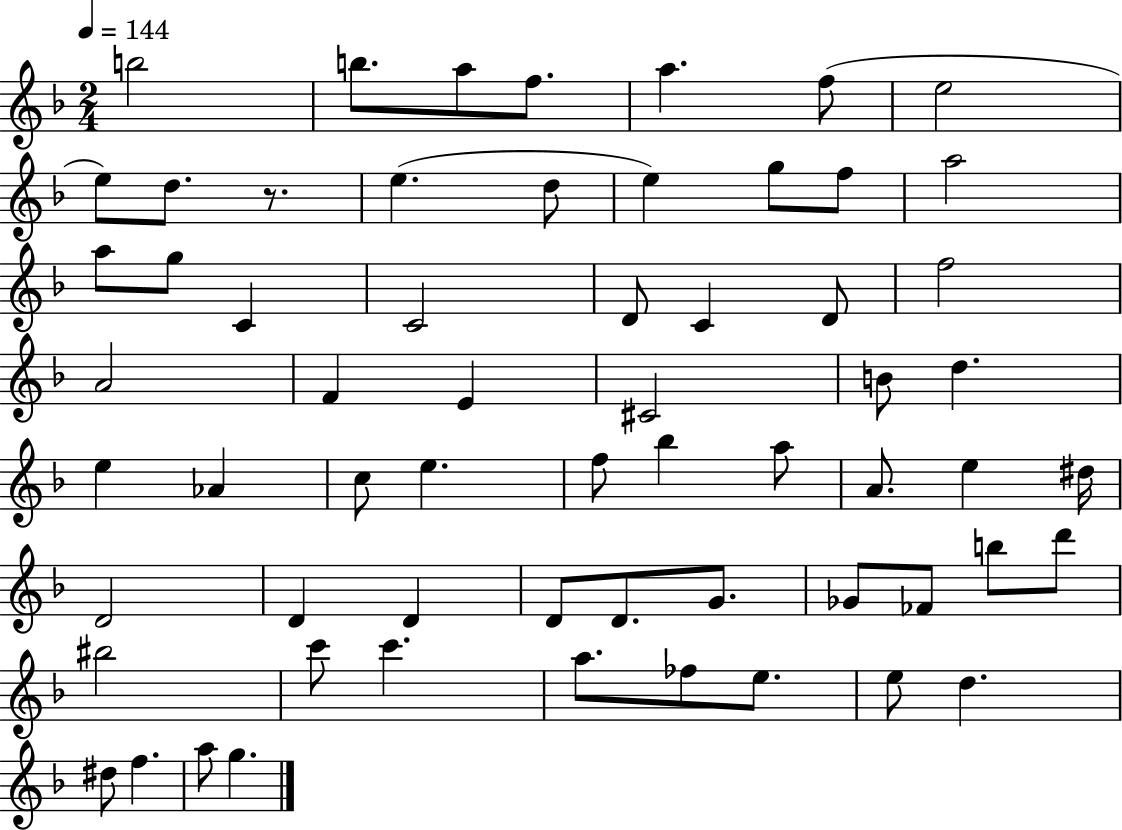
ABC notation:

X:1
T:
M:2/4
L:1/8
Q:1/4=144
K:F
=b4 | =b3/2 a f3/2 | a3 (f | e4 |
e) d3/2 z3/2 | (e3 d | e2) g f | a4 |
a g C2 | C4 | D C2 D | f4 |
A4 | F2 E2 | ^C4 | =B d3 |
e2 _A2 | c e3 | f b2 a | A3/2 e2 ^d/2 |
D4 | D2 D2 | D D3/2 G3/2 | _G _F =b d' |
^b4 | c' c'3 | a3/2 _f e3/2 | e d3 |
^d f3 | a g3 |]